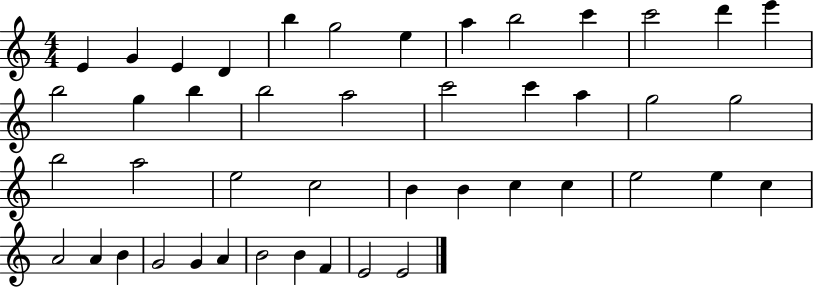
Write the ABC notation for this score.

X:1
T:
M:4/4
L:1/8
K:C
E2 G2 E2 D2 | b2 g4 e2 | a2 b4 c'2 | c'4 d'2 e'2 |
b4 g2 b2 | b4 a4 | c'4 c'2 a2 | g4 g4 |
b4 a4 | e4 c4 | B2 B2 c2 c2 | e4 e2 c2 |
A4 A2 B2 | G4 G2 A2 | B4 B2 F2 | E4 E4 |]